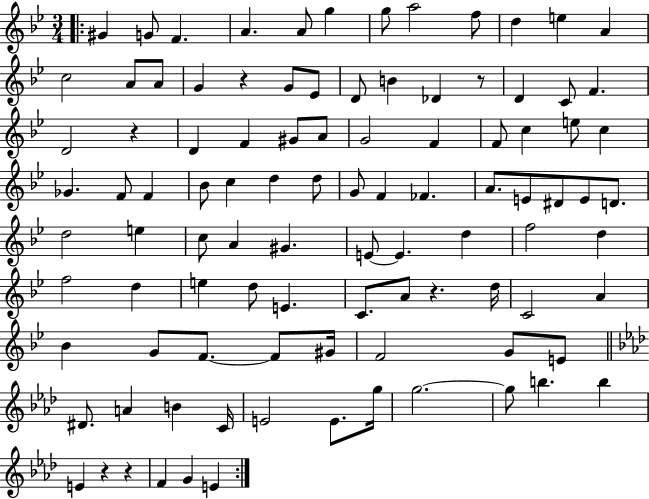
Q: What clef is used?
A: treble